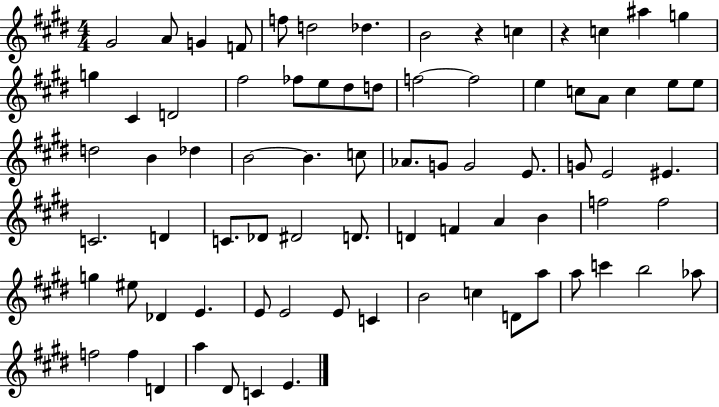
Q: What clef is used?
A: treble